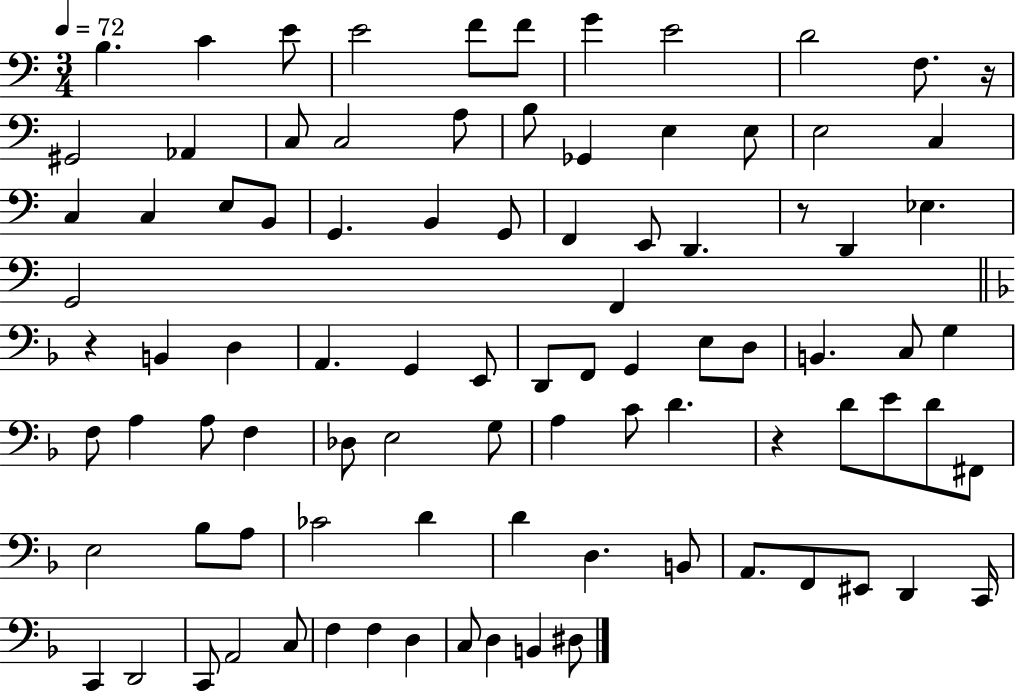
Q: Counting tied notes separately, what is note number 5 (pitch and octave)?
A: F4